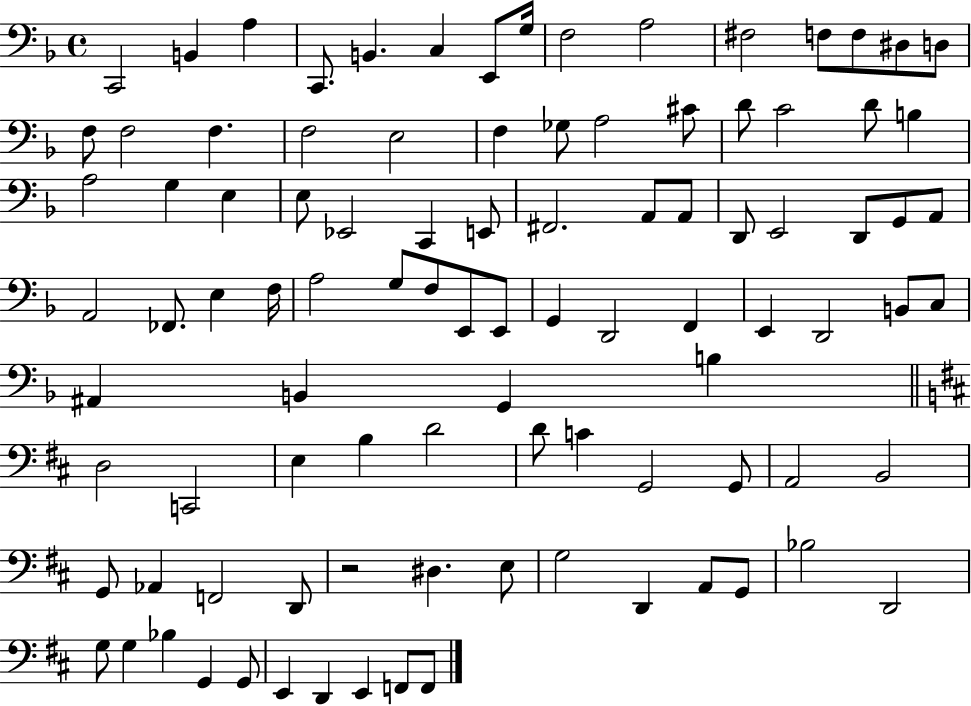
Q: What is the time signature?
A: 4/4